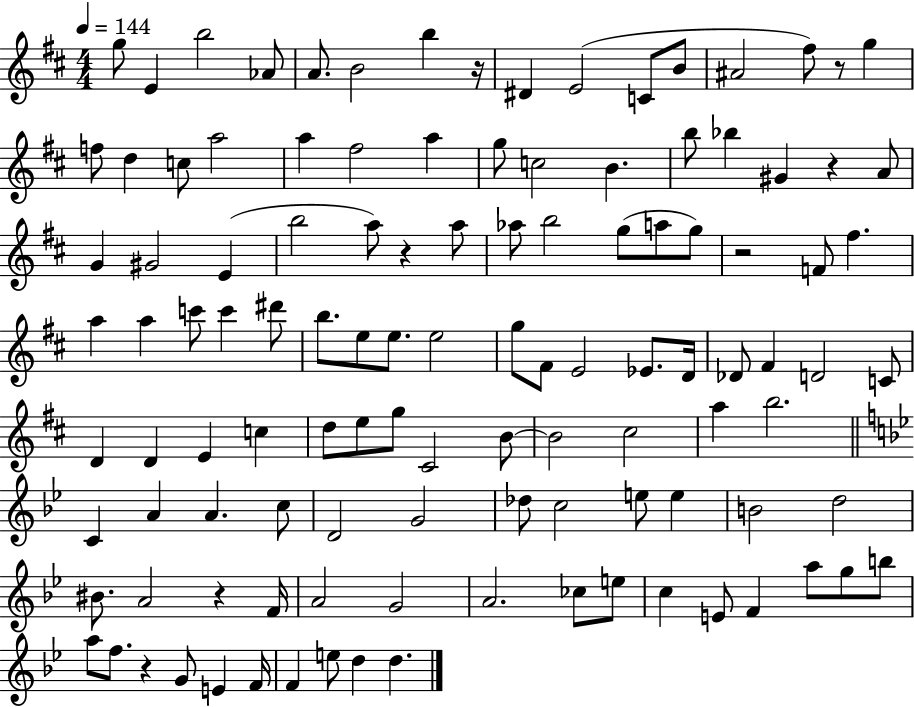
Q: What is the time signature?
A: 4/4